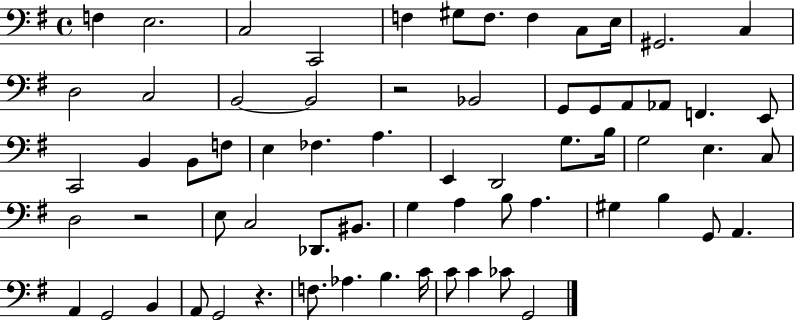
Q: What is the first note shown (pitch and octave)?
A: F3